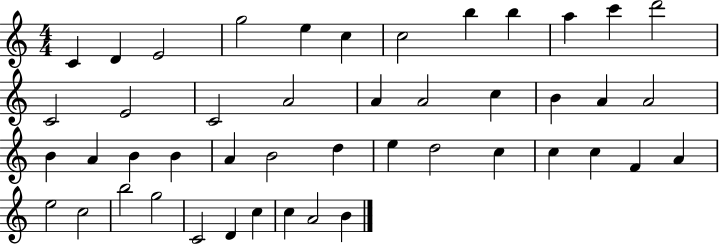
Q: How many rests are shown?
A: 0